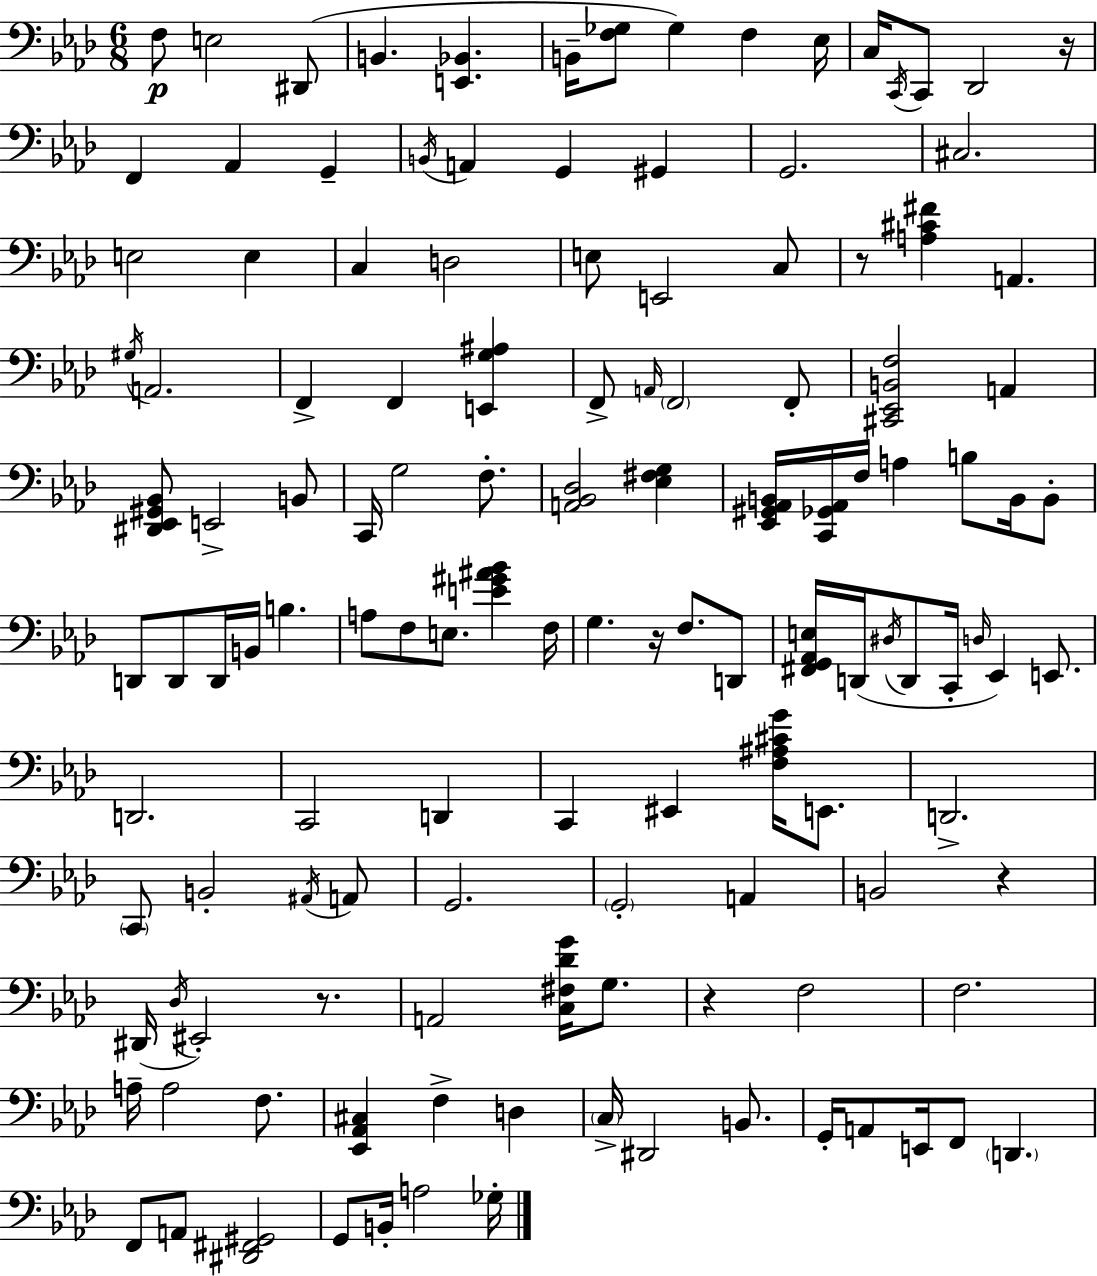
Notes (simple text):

F3/e E3/h D#2/e B2/q. [E2,Bb2]/q. B2/s [F3,Gb3]/e Gb3/q F3/q Eb3/s C3/s {C2/s} C2/e Db2/h R/s F2/q Ab2/q G2/q {B2/s} A2/q G2/q G#2/q G2/h. C#3/h. E3/h E3/q C3/q D3/h E3/e E2/h C3/e R/e [A3,C#4,F#4]/q A2/q. {G#3/s} A2/h. F2/q F2/q [E2,G3,A#3]/q F2/e {A2/s} F2/h F2/e [C#2,Eb2,B2,F3]/h A2/q [D#2,Eb2,G#2,Bb2]/e E2/h B2/e C2/s G3/h F3/e. [A2,Bb2,Db3]/h [Eb3,F#3,G3]/q [Eb2,G#2,Ab2,B2]/s [C2,Gb2,Ab2]/s F3/s A3/q B3/e B2/s B2/e D2/e D2/e D2/s B2/s B3/q. A3/e F3/e E3/e. [E4,G#4,A#4,Bb4]/q F3/s G3/q. R/s F3/e. D2/e [F#2,G2,Ab2,E3]/s D2/s {D#3/s} D2/e C2/s {D3/s} Eb2/q E2/e. D2/h. C2/h D2/q C2/q E#2/q [F3,A#3,C#4,G4]/s E2/e. D2/h. C2/e B2/h {A#2/s} A2/e G2/h. G2/h A2/q B2/h R/q D#2/s {Db3/s} E#2/h R/e. A2/h [C3,F#3,Db4,G4]/s G3/e. R/q F3/h F3/h. A3/s A3/h F3/e. [Eb2,Ab2,C#3]/q F3/q D3/q C3/s D#2/h B2/e. G2/s A2/e E2/s F2/e D2/q. F2/e A2/e [D#2,F#2,G#2]/h G2/e B2/s A3/h Gb3/s